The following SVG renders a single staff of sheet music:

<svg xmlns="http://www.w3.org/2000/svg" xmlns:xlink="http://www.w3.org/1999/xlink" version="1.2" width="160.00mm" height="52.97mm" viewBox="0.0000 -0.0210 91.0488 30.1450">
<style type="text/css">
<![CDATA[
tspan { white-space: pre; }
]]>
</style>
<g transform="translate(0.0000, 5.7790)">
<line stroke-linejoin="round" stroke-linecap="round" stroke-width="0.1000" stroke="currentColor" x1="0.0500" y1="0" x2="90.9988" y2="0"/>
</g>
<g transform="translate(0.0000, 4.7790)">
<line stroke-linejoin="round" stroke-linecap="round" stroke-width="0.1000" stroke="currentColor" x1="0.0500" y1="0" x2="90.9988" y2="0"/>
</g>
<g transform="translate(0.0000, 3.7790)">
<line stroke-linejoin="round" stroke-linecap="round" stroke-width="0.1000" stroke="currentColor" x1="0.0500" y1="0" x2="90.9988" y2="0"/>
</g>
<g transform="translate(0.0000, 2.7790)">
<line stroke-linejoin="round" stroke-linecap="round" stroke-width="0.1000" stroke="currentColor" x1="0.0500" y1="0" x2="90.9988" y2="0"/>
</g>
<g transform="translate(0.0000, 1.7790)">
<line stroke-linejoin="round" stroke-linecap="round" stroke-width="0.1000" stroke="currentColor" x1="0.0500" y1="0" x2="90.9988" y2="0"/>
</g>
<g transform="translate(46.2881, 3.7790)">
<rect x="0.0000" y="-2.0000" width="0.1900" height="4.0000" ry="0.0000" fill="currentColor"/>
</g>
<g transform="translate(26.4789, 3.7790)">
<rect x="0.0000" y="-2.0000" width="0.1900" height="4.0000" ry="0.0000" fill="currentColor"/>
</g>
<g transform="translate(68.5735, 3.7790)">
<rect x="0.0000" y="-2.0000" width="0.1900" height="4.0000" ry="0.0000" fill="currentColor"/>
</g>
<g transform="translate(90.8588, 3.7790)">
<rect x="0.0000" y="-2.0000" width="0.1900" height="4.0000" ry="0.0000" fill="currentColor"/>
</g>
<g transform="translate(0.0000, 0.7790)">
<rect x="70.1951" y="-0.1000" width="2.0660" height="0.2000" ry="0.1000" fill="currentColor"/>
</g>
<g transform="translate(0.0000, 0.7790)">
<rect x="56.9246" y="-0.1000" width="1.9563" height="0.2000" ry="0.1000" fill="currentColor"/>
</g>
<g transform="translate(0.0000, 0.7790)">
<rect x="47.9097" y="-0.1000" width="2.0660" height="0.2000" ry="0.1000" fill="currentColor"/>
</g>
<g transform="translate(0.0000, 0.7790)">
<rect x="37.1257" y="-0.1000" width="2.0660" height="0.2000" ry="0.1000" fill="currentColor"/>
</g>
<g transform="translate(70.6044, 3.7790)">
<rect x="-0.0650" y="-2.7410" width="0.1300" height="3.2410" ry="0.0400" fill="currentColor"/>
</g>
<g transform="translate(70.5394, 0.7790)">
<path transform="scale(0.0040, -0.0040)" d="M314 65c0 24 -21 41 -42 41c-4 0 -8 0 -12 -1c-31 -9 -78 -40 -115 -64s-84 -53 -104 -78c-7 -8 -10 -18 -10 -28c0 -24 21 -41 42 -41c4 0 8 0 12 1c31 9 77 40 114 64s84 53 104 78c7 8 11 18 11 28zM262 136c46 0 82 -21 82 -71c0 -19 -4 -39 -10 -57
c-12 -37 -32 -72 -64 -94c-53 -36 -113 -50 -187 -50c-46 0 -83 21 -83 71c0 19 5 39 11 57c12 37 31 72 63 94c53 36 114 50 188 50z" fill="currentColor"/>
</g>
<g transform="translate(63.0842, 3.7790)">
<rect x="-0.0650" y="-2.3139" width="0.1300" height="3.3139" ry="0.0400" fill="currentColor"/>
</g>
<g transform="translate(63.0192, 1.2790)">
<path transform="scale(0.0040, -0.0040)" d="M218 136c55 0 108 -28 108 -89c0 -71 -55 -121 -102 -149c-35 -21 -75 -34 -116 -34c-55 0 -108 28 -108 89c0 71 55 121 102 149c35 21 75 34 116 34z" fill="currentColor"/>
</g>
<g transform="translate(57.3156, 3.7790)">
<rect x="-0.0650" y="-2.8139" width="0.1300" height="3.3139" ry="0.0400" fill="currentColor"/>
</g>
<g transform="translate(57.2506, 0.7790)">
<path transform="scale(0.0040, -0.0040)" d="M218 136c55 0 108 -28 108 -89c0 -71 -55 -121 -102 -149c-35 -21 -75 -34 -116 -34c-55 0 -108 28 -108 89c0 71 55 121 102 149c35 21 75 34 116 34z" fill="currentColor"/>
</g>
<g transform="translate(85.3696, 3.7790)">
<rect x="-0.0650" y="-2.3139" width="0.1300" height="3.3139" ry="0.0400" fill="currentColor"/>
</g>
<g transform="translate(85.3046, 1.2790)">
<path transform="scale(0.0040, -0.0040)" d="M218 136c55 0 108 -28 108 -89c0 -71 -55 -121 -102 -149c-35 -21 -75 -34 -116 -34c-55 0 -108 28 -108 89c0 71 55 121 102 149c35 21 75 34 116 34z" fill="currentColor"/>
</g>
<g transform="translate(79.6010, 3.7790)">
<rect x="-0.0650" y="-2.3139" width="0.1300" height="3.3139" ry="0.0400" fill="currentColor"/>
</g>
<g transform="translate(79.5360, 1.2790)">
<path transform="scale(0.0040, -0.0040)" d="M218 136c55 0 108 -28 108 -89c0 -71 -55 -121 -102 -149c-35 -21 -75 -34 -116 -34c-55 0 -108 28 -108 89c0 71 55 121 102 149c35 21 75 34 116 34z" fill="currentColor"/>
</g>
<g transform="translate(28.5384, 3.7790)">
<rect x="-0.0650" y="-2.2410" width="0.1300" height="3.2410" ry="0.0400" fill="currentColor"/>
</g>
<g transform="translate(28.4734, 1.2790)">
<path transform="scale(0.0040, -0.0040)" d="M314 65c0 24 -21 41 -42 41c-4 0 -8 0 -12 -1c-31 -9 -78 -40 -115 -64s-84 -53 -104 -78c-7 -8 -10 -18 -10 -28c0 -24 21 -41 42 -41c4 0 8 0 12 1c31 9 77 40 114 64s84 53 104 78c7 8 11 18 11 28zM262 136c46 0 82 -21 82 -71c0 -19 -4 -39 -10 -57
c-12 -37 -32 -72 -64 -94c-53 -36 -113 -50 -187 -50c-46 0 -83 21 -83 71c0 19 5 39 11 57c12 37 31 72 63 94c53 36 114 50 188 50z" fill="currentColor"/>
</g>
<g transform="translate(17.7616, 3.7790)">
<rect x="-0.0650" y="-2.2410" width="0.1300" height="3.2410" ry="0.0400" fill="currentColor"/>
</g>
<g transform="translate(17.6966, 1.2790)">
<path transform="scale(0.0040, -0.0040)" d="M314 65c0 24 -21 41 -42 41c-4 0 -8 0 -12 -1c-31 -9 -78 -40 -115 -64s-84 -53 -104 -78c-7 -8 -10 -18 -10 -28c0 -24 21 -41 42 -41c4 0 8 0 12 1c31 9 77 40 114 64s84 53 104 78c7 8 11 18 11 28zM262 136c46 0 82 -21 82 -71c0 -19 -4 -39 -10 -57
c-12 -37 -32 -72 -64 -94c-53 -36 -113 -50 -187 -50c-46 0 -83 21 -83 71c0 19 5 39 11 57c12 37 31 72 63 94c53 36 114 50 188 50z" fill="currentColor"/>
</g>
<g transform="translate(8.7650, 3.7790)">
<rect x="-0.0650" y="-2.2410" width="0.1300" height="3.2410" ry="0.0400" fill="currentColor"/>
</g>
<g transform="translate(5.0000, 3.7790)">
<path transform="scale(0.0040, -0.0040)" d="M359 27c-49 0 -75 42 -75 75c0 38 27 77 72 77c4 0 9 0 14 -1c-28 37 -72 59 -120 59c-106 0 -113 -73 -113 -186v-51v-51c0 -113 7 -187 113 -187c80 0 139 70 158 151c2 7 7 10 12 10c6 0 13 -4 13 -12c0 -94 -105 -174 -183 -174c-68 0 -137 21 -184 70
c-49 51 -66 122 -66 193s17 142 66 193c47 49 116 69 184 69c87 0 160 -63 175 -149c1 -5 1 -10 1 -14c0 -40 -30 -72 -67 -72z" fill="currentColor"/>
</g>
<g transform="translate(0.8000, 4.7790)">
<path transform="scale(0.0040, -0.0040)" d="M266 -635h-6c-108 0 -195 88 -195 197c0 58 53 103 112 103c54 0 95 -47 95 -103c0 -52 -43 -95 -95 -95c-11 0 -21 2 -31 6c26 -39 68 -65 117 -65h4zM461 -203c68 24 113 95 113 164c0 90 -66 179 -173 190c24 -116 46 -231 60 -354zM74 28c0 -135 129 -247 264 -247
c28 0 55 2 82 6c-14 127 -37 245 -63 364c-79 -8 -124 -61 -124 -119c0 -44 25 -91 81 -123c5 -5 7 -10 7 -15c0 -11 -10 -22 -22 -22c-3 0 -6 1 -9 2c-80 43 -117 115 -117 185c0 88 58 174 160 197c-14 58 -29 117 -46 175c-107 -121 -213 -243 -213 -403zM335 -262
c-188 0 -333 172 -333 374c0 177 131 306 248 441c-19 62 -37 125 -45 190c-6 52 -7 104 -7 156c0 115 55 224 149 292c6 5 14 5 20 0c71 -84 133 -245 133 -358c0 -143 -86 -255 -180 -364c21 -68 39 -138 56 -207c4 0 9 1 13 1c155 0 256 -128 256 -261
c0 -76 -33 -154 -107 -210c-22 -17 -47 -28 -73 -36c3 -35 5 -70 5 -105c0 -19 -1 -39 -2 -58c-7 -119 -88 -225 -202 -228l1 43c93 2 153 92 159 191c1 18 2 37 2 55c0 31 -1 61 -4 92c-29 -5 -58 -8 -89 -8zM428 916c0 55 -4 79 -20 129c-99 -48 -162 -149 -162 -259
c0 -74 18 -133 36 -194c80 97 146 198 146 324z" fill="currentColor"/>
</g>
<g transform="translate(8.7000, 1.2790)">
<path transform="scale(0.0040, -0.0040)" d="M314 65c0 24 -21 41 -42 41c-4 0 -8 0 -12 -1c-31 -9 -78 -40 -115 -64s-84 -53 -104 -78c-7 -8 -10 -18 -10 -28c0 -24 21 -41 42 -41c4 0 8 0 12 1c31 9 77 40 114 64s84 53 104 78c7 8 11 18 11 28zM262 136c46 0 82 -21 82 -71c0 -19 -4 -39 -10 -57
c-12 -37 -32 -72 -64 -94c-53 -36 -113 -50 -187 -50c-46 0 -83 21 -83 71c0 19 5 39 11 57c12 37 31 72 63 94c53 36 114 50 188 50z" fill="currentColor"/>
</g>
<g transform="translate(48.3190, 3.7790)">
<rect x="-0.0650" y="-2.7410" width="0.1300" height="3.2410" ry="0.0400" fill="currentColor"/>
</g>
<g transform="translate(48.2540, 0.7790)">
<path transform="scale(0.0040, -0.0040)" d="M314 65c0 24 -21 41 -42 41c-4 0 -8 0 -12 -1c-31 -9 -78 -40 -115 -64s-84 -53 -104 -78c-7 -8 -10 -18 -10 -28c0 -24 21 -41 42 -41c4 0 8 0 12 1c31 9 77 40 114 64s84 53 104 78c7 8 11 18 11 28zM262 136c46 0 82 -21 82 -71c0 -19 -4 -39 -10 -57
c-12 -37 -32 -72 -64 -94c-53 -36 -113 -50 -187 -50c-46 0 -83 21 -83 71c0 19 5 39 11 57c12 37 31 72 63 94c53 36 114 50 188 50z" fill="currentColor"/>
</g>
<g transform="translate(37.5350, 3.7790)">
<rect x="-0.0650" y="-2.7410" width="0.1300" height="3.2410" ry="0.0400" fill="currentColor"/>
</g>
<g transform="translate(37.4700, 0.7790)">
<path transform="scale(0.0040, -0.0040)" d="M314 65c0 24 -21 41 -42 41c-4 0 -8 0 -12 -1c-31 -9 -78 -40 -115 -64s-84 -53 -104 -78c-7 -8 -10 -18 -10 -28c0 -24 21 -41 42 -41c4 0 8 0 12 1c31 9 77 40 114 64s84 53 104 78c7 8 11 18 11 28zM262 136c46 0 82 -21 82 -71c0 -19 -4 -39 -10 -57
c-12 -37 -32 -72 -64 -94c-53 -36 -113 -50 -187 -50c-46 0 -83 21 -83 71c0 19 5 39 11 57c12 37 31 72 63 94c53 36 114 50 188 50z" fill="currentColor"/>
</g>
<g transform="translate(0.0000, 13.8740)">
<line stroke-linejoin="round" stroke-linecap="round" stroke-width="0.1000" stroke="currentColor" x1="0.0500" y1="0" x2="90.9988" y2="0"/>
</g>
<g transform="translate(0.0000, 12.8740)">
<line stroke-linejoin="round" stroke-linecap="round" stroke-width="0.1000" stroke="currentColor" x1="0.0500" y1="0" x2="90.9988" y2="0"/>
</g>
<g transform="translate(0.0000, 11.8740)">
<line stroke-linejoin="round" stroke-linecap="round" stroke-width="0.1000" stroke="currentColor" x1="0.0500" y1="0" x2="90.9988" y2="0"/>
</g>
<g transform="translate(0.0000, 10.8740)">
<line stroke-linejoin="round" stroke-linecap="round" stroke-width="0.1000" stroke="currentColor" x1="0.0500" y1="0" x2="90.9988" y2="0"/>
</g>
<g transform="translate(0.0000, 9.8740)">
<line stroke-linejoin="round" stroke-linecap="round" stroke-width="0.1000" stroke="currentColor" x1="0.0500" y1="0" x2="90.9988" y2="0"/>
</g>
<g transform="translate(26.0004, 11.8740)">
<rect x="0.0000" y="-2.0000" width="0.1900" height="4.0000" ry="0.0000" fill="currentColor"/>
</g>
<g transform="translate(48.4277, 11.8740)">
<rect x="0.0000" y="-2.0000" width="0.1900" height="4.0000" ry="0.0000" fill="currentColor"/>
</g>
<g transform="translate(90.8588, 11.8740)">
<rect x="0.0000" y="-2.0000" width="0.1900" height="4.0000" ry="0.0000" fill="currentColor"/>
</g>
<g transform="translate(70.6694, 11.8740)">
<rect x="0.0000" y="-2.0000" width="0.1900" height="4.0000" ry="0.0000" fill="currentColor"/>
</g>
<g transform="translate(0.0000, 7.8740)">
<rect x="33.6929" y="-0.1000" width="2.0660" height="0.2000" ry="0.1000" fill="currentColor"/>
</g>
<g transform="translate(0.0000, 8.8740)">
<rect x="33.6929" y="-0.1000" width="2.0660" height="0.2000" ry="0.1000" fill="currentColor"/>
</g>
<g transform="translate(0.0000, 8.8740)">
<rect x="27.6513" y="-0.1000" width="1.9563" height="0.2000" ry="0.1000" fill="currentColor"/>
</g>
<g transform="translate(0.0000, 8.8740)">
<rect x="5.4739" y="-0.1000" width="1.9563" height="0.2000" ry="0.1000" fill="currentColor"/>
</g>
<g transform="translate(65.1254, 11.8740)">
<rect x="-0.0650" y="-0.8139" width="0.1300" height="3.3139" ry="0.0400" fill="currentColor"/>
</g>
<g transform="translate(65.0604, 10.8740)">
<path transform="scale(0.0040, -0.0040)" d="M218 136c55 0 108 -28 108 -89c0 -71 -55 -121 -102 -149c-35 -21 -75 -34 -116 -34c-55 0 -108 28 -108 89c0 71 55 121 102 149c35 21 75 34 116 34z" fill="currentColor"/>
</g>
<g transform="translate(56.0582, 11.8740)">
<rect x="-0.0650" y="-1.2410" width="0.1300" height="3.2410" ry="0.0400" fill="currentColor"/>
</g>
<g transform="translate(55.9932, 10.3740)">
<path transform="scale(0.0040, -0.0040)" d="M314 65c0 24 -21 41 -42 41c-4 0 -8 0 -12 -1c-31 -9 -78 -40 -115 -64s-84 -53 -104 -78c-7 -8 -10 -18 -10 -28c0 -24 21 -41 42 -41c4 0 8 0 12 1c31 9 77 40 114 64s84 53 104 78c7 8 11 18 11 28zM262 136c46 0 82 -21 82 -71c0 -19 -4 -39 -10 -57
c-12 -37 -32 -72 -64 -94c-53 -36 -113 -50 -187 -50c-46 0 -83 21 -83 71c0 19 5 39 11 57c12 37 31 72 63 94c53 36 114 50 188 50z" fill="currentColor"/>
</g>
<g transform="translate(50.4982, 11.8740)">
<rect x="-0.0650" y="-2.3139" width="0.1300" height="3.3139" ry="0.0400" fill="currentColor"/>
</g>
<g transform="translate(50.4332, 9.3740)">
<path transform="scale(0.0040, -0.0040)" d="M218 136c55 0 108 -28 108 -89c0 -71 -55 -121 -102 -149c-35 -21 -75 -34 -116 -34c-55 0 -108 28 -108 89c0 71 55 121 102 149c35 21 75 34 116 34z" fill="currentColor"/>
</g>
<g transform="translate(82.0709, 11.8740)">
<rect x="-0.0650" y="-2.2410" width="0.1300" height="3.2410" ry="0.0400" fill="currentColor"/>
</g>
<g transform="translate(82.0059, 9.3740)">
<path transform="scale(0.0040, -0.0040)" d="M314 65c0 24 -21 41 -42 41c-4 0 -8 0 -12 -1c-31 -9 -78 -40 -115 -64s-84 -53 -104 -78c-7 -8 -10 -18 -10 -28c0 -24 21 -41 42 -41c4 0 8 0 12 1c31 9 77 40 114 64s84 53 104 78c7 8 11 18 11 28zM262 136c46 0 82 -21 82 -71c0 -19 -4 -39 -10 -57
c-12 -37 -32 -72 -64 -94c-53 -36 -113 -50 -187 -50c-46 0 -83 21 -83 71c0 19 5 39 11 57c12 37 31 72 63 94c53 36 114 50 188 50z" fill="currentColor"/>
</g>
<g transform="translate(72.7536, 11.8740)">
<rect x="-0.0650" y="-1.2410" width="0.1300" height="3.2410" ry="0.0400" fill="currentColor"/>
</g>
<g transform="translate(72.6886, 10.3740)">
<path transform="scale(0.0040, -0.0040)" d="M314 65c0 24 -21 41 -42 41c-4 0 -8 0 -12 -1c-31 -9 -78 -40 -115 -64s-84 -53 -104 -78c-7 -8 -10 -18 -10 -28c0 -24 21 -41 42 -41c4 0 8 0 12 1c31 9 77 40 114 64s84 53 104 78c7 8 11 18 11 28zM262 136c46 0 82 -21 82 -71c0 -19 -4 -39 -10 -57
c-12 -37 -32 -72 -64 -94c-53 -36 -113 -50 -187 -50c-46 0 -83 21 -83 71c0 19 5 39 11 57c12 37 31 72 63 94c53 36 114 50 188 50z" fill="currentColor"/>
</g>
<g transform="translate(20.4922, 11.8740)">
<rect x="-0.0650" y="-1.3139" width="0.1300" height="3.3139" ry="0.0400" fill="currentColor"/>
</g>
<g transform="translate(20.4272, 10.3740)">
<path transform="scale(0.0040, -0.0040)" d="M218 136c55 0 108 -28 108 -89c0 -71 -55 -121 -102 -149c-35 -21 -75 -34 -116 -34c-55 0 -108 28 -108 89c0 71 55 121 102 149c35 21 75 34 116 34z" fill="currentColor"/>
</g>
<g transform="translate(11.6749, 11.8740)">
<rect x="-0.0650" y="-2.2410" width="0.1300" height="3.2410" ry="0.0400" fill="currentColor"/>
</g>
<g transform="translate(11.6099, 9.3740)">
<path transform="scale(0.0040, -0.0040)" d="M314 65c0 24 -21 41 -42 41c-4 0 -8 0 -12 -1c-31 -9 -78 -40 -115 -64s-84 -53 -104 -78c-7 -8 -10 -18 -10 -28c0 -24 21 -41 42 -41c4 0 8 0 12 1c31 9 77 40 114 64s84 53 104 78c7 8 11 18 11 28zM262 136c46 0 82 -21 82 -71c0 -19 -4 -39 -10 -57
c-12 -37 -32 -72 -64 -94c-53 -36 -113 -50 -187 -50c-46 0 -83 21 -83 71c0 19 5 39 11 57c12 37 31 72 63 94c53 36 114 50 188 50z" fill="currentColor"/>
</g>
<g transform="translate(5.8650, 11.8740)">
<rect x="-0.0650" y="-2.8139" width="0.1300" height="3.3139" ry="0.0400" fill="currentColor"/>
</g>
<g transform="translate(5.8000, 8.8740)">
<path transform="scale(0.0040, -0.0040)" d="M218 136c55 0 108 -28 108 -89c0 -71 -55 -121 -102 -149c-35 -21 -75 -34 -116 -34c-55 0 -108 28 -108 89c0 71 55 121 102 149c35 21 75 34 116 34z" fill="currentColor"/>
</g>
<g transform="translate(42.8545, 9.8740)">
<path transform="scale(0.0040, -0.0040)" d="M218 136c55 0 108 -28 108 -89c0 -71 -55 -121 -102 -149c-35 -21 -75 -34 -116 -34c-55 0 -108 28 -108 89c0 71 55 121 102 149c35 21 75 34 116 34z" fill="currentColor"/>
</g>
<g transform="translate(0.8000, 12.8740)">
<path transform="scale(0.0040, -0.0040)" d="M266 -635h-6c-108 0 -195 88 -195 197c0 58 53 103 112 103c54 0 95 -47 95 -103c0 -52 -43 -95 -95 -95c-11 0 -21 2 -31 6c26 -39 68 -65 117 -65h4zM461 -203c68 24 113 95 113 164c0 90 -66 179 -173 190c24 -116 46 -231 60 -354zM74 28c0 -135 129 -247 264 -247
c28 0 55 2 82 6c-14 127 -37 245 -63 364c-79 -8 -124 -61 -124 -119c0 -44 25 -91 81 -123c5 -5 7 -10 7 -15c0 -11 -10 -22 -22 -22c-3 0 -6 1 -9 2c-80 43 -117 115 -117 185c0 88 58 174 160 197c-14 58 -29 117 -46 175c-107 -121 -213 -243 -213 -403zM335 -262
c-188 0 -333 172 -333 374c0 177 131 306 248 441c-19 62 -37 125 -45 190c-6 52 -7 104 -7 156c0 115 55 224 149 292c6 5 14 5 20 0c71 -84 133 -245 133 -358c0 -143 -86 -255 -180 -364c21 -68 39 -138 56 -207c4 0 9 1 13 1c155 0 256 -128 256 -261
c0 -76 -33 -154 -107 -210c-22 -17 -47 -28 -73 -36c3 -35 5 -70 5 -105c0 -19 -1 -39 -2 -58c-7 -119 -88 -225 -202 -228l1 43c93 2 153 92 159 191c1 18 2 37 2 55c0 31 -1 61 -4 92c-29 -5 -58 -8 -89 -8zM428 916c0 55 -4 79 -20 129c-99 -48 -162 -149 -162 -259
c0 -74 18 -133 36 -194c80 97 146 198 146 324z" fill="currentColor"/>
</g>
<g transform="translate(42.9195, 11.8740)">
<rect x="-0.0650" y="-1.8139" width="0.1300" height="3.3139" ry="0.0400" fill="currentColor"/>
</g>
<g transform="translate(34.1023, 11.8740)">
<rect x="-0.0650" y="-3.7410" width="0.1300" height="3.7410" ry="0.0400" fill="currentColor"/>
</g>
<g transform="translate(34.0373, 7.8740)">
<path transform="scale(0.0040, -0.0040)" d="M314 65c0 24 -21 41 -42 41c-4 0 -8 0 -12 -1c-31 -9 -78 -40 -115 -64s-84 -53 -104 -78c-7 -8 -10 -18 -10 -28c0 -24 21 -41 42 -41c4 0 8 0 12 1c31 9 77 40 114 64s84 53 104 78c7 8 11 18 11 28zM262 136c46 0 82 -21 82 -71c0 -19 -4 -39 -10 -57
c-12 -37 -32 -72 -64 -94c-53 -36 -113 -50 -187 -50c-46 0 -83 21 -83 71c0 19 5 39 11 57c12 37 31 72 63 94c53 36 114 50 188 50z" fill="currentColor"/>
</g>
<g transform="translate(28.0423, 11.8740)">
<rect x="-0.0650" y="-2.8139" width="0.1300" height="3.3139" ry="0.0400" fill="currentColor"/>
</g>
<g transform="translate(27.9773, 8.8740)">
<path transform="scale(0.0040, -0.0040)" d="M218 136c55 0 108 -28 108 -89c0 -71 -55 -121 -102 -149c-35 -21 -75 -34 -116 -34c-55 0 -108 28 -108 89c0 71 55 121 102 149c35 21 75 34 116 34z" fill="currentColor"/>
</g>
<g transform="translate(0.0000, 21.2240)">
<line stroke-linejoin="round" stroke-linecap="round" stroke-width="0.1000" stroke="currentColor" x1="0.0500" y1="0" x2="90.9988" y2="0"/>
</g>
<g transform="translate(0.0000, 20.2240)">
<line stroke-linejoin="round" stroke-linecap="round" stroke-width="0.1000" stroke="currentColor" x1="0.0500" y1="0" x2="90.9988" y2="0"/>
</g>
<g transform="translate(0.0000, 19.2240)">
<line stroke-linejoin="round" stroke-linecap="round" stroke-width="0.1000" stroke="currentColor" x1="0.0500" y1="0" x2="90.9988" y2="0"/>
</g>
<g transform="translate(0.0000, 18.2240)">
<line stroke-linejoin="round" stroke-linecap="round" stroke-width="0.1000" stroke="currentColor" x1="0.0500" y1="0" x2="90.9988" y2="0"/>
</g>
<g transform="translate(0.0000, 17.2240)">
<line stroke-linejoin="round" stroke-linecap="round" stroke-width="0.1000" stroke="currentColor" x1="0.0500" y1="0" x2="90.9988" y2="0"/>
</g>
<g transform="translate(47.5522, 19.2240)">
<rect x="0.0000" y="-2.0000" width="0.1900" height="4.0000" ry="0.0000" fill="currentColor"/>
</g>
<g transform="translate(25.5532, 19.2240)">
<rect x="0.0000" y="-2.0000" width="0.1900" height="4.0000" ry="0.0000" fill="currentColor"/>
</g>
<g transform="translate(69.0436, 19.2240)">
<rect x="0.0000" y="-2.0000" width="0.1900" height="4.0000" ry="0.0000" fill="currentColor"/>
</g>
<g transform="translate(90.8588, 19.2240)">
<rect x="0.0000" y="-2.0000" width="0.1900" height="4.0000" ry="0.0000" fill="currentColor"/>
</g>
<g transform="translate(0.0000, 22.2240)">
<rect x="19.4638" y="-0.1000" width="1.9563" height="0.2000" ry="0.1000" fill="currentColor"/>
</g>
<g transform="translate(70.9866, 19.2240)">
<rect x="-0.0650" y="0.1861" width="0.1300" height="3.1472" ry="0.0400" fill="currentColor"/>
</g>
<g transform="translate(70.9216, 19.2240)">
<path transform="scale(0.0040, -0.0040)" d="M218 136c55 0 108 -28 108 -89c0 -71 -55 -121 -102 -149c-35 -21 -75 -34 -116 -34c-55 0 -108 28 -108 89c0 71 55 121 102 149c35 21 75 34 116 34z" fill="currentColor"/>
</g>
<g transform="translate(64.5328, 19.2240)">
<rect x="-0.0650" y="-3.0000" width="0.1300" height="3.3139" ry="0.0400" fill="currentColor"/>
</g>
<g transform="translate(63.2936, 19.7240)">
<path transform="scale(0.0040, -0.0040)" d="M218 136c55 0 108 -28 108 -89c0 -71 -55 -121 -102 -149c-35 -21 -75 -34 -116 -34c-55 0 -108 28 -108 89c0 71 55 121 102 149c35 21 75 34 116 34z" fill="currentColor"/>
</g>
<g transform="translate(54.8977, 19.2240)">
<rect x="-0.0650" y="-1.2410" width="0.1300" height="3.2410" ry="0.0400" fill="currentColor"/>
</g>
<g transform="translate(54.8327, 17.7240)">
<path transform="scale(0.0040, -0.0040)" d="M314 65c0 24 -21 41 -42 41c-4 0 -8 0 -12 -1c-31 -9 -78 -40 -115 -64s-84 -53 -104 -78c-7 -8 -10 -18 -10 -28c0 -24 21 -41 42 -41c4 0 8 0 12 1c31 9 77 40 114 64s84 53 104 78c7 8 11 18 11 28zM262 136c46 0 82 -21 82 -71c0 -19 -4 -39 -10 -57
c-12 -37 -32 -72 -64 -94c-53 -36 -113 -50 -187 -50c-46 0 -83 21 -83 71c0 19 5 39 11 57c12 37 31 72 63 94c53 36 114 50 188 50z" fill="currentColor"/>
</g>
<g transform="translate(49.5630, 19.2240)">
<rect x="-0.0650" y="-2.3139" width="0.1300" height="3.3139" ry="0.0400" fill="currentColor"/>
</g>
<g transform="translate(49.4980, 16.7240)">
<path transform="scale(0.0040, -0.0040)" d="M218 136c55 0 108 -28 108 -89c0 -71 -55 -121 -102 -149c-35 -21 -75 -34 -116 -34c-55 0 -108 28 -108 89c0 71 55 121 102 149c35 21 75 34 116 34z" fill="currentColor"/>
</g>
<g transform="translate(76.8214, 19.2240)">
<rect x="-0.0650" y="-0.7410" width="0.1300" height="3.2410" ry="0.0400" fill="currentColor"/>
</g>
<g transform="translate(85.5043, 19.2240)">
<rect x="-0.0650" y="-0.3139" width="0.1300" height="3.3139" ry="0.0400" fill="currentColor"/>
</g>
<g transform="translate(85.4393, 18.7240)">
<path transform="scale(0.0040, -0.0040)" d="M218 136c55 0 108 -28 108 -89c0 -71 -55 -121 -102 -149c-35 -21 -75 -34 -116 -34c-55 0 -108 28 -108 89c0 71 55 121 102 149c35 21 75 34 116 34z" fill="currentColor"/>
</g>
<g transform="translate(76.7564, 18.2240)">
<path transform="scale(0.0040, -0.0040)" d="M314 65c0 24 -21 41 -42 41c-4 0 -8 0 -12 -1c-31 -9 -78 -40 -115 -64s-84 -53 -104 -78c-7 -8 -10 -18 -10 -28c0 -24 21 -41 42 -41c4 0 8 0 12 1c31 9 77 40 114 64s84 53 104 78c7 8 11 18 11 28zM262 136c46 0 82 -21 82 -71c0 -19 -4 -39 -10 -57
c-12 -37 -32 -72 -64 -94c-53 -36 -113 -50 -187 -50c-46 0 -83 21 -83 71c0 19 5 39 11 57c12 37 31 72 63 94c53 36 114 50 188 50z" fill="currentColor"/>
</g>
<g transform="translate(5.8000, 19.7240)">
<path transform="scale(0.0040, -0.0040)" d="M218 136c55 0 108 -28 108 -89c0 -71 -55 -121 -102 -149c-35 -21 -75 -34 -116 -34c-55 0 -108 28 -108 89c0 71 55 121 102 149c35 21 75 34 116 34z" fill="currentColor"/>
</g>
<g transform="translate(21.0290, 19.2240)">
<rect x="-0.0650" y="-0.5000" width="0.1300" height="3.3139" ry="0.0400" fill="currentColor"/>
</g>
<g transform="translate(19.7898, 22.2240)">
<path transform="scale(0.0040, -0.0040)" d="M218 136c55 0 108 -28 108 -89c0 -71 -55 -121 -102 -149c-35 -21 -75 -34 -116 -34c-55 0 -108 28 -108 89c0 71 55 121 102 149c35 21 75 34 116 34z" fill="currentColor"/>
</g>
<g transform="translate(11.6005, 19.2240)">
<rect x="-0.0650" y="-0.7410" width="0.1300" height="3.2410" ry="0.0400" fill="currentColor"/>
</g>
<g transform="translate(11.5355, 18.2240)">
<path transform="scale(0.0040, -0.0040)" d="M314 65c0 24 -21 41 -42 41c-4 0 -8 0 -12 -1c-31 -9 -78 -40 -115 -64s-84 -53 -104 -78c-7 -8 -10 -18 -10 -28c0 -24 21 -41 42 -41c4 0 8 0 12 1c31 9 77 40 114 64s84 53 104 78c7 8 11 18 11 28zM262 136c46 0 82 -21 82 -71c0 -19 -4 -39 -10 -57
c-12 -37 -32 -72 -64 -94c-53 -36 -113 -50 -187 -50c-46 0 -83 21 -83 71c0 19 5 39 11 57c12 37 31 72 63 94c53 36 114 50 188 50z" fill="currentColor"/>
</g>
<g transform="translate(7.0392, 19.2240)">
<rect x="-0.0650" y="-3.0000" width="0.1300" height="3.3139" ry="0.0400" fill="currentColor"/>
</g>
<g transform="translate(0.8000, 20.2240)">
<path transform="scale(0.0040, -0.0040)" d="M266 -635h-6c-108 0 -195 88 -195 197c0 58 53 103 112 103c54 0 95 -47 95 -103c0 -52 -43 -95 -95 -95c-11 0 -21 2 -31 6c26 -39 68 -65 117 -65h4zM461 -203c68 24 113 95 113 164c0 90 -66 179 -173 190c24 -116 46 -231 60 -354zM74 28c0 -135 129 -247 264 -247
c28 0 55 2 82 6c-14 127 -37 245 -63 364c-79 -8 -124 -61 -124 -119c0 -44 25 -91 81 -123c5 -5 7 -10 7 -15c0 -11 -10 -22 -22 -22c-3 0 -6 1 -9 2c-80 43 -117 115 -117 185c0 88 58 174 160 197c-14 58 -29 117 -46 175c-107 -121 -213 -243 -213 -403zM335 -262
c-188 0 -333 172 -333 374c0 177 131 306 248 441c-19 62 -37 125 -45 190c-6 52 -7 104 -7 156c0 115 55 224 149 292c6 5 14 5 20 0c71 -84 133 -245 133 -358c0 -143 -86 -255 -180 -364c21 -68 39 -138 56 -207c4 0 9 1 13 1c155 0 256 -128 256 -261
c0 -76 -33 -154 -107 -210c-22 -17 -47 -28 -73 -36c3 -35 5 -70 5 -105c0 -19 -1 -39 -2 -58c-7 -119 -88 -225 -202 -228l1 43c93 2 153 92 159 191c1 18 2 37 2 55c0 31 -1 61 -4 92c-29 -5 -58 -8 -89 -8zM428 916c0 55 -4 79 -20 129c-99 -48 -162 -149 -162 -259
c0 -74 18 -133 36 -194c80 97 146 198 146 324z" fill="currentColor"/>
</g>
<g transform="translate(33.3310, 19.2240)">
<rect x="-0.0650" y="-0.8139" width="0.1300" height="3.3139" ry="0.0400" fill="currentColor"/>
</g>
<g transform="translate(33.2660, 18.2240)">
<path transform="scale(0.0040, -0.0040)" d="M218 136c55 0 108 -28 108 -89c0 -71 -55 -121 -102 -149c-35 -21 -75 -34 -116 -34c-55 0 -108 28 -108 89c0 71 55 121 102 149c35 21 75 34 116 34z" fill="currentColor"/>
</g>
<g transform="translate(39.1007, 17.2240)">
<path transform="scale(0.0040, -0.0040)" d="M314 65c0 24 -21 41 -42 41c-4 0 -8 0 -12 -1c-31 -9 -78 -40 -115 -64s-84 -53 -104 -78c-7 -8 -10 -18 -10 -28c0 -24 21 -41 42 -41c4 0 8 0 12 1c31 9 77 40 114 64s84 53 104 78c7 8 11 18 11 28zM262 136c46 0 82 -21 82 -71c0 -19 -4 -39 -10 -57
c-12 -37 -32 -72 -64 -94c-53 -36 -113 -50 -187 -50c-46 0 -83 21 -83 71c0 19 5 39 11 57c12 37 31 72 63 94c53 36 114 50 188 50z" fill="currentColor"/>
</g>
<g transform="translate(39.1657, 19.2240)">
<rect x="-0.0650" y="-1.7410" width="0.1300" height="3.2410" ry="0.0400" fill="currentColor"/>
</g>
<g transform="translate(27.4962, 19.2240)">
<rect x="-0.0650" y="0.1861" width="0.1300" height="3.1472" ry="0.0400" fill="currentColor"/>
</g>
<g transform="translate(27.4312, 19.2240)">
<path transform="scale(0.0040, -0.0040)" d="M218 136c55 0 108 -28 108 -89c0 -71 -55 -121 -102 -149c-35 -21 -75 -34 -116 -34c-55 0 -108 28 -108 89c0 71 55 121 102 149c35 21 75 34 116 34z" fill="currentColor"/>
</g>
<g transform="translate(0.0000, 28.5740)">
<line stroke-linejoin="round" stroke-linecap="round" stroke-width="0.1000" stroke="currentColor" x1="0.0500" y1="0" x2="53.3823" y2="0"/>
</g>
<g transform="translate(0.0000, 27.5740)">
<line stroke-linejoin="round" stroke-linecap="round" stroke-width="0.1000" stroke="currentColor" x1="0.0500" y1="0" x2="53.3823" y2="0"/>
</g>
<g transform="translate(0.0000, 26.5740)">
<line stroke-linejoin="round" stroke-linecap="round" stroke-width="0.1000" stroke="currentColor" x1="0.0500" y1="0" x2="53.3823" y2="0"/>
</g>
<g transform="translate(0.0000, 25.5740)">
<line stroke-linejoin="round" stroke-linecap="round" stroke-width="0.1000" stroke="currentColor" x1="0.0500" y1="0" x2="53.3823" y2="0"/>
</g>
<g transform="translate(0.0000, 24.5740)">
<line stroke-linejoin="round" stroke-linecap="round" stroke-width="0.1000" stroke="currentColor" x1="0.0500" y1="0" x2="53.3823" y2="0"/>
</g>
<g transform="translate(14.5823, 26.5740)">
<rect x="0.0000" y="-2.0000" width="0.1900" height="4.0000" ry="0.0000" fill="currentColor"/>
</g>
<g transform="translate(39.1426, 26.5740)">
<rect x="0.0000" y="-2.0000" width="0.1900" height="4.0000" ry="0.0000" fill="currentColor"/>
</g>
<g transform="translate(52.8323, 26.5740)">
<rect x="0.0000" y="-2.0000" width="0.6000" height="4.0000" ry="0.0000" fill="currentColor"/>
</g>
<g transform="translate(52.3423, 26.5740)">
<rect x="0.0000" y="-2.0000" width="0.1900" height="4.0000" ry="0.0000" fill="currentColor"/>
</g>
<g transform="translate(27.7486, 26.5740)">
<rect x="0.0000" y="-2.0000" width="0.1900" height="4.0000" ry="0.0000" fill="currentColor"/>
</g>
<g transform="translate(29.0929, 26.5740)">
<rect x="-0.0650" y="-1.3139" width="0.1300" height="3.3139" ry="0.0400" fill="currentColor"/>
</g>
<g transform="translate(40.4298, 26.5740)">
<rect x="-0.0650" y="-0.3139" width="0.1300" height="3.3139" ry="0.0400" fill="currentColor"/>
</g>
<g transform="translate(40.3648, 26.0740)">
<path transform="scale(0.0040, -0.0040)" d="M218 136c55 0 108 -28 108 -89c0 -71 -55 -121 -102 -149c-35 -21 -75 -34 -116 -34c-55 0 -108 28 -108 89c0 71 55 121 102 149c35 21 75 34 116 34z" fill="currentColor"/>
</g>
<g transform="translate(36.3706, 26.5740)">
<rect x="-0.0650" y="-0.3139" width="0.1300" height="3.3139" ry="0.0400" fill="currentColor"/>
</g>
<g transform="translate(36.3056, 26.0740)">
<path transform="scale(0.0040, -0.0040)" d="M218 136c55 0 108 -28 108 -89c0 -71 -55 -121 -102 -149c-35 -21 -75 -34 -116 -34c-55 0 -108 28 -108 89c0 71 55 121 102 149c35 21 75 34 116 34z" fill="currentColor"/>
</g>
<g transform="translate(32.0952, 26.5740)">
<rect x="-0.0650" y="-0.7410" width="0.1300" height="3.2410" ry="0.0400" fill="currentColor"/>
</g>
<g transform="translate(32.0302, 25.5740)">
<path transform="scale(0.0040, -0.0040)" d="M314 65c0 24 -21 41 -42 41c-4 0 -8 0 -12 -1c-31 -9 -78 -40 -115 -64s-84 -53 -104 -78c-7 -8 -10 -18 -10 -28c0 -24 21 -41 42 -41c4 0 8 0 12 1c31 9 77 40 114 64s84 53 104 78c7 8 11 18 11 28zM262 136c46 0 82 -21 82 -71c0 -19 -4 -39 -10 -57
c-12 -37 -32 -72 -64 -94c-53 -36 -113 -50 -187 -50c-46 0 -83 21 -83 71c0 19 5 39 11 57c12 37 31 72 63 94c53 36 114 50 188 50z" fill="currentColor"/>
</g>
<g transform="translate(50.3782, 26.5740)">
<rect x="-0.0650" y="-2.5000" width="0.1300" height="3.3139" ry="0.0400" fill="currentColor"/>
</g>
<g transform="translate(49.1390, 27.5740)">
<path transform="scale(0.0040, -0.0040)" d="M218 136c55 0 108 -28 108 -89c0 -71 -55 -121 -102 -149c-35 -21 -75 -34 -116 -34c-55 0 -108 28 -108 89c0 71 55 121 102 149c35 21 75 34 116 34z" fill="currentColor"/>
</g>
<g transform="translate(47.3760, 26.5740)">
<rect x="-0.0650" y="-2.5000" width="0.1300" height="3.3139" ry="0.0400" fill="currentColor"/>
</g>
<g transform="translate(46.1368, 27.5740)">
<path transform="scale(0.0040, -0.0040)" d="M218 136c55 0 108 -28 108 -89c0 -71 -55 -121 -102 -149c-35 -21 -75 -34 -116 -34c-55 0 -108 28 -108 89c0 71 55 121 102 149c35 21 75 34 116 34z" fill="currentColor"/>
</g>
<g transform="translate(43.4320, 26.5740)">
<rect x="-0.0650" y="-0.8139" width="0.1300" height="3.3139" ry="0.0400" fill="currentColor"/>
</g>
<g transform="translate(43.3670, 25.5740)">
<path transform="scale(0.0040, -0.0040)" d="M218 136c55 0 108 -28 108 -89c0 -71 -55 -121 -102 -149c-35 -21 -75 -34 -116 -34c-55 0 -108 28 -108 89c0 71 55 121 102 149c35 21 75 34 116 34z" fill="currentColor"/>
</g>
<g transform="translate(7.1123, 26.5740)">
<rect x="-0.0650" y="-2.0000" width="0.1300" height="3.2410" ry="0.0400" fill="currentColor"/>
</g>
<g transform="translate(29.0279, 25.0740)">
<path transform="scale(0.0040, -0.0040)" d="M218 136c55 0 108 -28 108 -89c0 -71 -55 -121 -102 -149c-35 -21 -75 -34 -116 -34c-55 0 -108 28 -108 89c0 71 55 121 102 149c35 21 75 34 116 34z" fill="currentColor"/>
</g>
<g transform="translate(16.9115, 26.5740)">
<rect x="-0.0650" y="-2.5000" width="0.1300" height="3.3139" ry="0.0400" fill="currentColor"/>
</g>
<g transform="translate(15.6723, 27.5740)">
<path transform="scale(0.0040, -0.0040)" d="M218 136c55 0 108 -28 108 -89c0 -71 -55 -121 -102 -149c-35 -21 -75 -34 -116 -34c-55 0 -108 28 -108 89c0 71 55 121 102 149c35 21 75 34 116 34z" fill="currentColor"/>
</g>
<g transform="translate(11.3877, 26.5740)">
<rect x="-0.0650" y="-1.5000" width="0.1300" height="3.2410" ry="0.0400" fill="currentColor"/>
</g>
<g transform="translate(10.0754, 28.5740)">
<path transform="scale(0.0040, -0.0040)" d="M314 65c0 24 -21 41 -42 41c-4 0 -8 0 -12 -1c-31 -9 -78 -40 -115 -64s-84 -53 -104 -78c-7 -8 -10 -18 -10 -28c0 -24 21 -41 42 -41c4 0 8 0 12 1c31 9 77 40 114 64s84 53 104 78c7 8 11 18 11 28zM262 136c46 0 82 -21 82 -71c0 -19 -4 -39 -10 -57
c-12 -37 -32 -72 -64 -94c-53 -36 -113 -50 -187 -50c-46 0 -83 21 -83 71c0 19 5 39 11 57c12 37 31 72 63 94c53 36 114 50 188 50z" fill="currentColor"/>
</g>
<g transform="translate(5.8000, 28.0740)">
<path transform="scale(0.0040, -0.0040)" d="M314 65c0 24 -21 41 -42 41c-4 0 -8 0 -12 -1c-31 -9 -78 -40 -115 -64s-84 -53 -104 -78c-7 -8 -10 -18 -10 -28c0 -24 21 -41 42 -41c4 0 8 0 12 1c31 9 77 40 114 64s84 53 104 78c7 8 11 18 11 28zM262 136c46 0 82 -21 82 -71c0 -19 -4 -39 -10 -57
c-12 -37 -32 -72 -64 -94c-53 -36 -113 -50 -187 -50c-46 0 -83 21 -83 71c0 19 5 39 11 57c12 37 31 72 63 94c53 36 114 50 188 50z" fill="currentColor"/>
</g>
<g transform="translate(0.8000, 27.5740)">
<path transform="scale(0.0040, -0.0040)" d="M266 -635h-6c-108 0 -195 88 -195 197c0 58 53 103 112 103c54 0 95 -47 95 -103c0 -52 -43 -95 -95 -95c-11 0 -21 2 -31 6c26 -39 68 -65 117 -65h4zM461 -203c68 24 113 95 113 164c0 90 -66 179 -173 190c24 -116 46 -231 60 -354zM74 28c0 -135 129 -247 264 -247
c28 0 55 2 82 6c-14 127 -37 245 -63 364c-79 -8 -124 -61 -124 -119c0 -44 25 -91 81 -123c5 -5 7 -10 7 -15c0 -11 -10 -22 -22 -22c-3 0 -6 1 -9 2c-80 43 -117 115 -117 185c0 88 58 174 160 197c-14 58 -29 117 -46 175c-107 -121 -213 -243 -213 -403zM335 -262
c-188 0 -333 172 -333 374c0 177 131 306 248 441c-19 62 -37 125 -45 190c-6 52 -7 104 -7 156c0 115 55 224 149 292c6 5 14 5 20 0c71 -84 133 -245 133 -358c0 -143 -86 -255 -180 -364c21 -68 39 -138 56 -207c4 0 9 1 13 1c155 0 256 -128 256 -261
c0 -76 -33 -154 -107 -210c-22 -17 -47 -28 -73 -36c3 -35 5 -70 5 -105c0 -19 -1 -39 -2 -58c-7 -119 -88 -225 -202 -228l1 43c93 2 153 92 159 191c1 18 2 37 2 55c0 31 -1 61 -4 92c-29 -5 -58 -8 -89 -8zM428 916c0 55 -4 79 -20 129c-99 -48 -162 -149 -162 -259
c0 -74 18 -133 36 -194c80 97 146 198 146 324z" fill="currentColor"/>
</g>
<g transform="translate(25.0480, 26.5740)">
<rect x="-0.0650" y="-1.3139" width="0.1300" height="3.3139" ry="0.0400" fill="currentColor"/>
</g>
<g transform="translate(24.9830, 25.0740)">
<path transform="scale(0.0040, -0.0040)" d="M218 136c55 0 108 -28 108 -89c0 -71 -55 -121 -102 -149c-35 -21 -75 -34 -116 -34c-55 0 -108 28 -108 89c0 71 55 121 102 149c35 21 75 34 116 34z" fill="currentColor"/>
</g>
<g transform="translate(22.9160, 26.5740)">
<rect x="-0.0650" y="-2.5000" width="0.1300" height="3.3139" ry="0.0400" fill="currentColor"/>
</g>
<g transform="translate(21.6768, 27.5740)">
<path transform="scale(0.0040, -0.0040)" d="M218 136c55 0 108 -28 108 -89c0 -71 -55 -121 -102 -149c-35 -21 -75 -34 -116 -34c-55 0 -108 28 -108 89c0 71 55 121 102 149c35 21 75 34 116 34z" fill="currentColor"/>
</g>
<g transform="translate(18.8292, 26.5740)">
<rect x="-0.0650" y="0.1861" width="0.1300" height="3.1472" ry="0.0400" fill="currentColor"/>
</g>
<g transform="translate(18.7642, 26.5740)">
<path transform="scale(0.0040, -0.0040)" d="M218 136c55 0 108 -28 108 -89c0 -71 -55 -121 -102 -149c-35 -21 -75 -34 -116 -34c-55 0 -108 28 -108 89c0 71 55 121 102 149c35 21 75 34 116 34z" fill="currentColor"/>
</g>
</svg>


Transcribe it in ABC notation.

X:1
T:
M:C
L:1/8
K:C
g4 g4 | g4 a4 | a4 a2 g2 | a4 g2 g2 |
a2 g4 e2 | a2 c'4 f2 | g2 e4 d2 | e4 g4 |
A2 d4 C2 | B2 d2 f4 | g2 e4 A2 | B2 d4 c2 |
F4 E4 | G2 B2 G2 e2 | e2 d4 c2 | c2 d2 G2 G2 |]